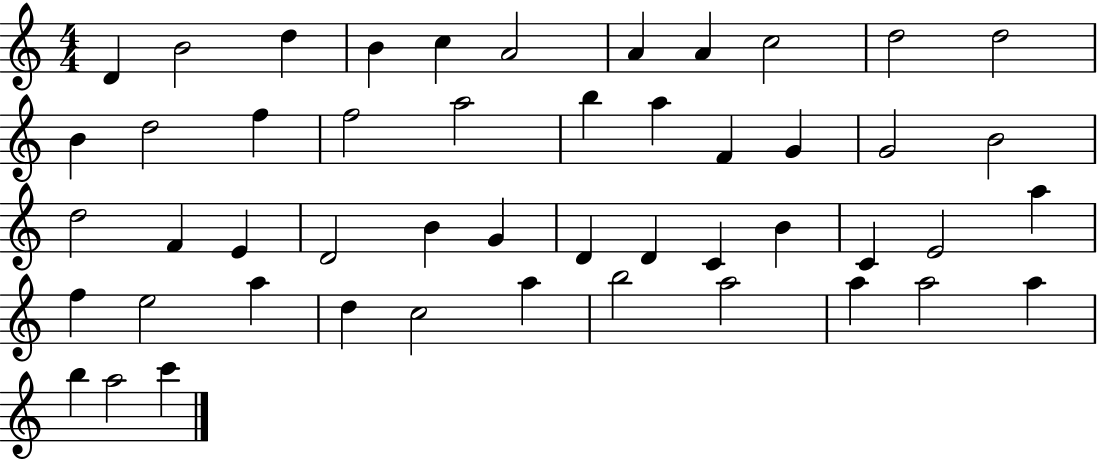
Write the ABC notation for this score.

X:1
T:
M:4/4
L:1/8
K:C
D2 B4 d2 | B2 c2 A4 | A2 A2 c4 | d4 d4 |
B2 d4 f2 | f4 a4 | b2 a2 F2 G2 | G4 B4 |
d4 F2 E2 | D4 B2 G2 | D2 D2 C2 B2 | C2 E4 a2 |
f2 e4 a2 | d2 c4 a2 | b4 a4 | a2 a4 a2 |
b2 a4 c'2 |]